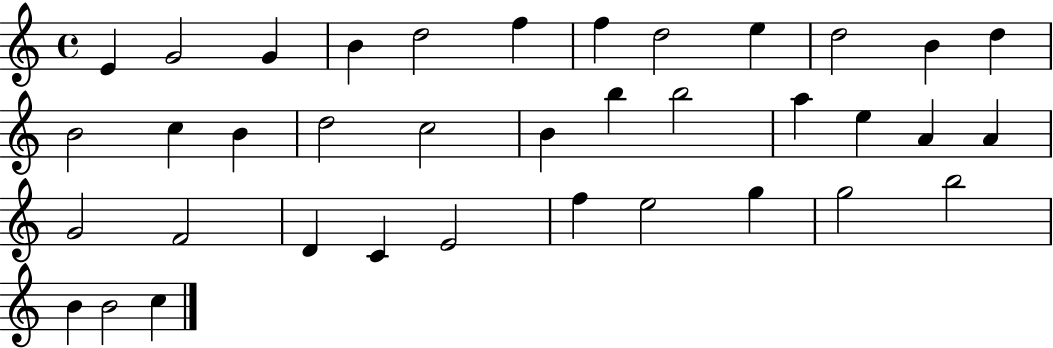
{
  \clef treble
  \time 4/4
  \defaultTimeSignature
  \key c \major
  e'4 g'2 g'4 | b'4 d''2 f''4 | f''4 d''2 e''4 | d''2 b'4 d''4 | \break b'2 c''4 b'4 | d''2 c''2 | b'4 b''4 b''2 | a''4 e''4 a'4 a'4 | \break g'2 f'2 | d'4 c'4 e'2 | f''4 e''2 g''4 | g''2 b''2 | \break b'4 b'2 c''4 | \bar "|."
}